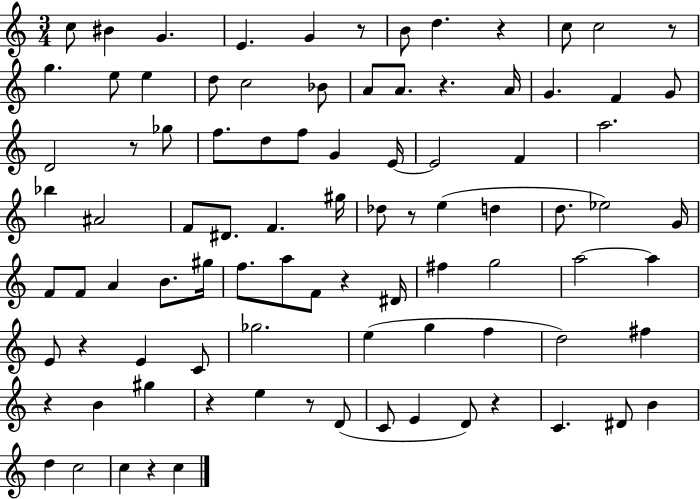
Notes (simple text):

C5/e B#4/q G4/q. E4/q. G4/q R/e B4/e D5/q. R/q C5/e C5/h R/e G5/q. E5/e E5/q D5/e C5/h Bb4/e A4/e A4/e. R/q. A4/s G4/q. F4/q G4/e D4/h R/e Gb5/e F5/e. D5/e F5/e G4/q E4/s E4/h F4/q A5/h. Bb5/q A#4/h F4/e D#4/e. F4/q. G#5/s Db5/e R/e E5/q D5/q D5/e. Eb5/h G4/s F4/e F4/e A4/q B4/e. G#5/s F5/e. A5/e F4/e R/q D#4/s F#5/q G5/h A5/h A5/q E4/e R/q E4/q C4/e Gb5/h. E5/q G5/q F5/q D5/h F#5/q R/q B4/q G#5/q R/q E5/q R/e D4/e C4/e E4/q D4/e R/q C4/q. D#4/e B4/q D5/q C5/h C5/q R/q C5/q